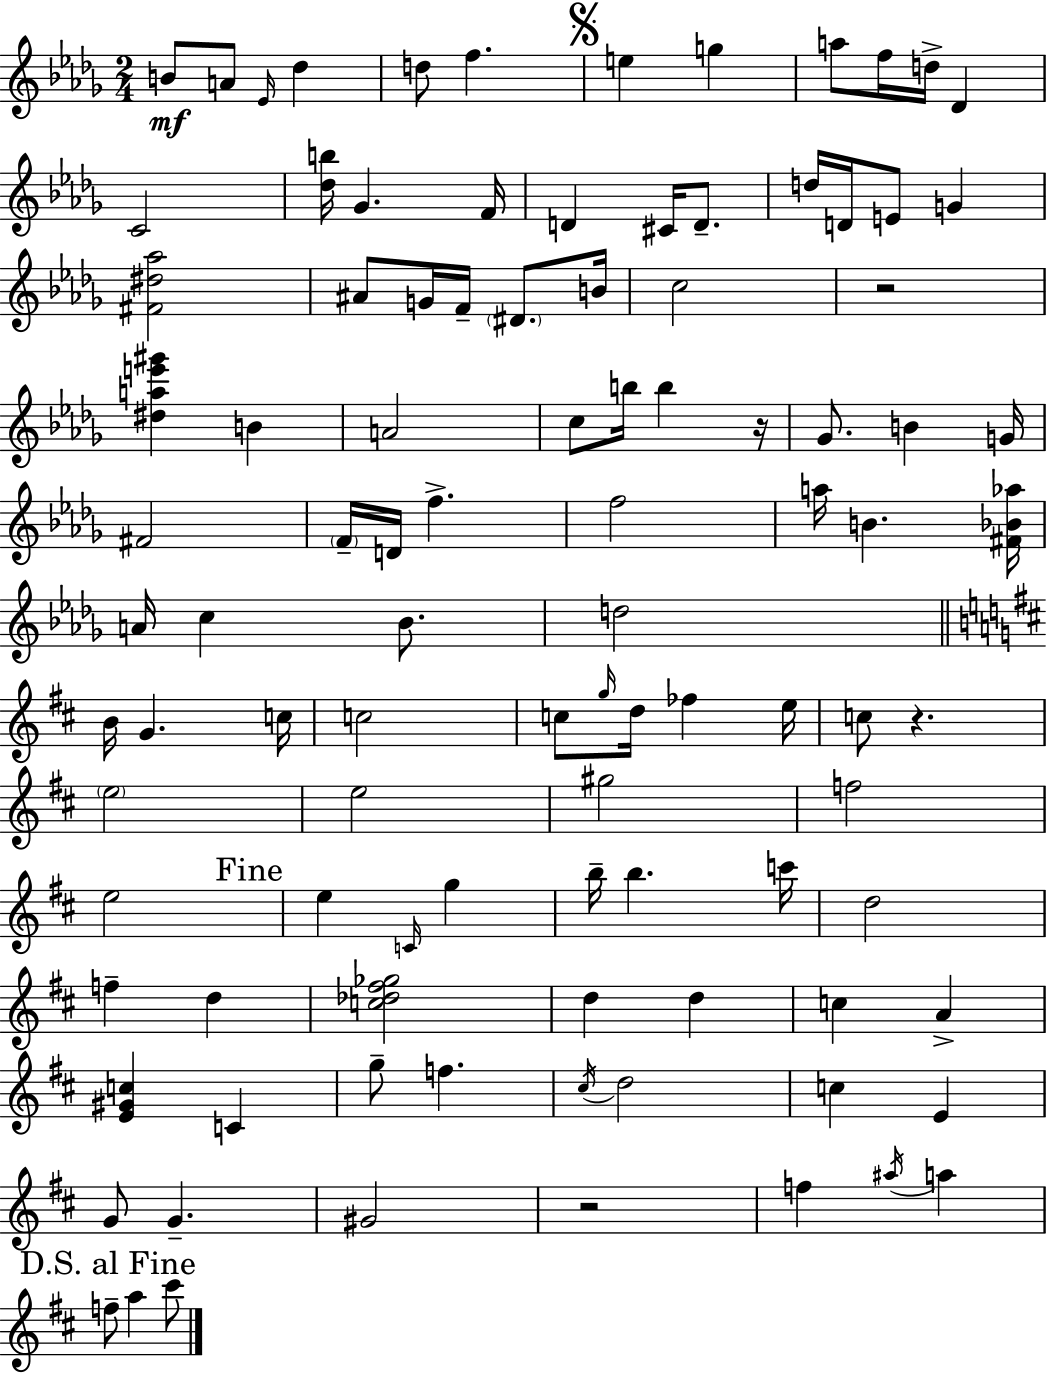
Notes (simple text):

B4/e A4/e {Eb4/s} Db5/q D5/e F5/q. E5/q G5/q A5/e F5/s D5/s Db4/q C4/h [Db5,B5]/s Gb4/q. F4/s D4/q C#4/s D4/e. D5/s D4/s E4/e G4/q [F#4,D#5,Ab5]/h A#4/e G4/s F4/s D#4/e. B4/s C5/h R/h [D#5,A5,E6,G#6]/q B4/q A4/h C5/e B5/s B5/q R/s Gb4/e. B4/q G4/s F#4/h F4/s D4/s F5/q. F5/h A5/s B4/q. [F#4,Bb4,Ab5]/s A4/s C5/q Bb4/e. D5/h B4/s G4/q. C5/s C5/h C5/e {G5/s} D5/s Fb5/q E5/s C5/e R/q. E5/h E5/h G#5/h F5/h E5/h E5/q {C4/s} G5/q B5/s B5/q. C6/s D5/h F5/q D5/q [C5,Db5,F#5,Gb5]/h D5/q D5/q C5/q A4/q [E4,G#4,C5]/q C4/q G5/e F5/q. {C#5/s} D5/h C5/q E4/q G4/e G4/q. G#4/h R/h F5/q {A#5/s} A5/q F5/e A5/q C#6/e